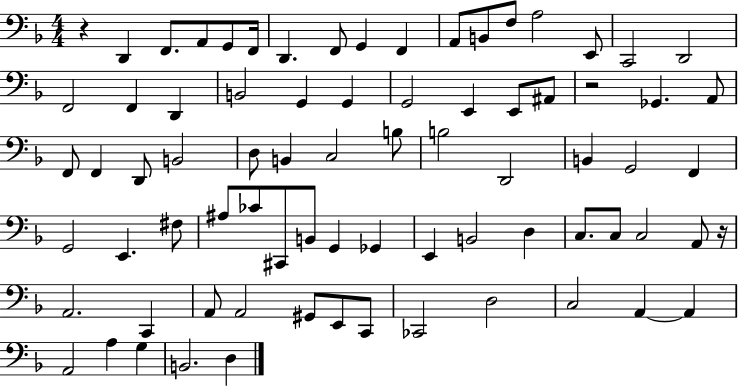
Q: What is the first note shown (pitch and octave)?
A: D2